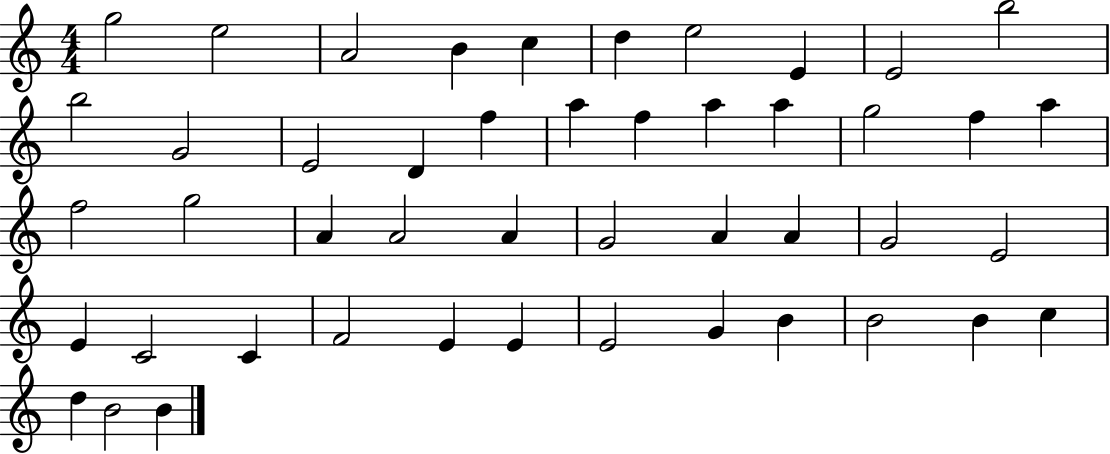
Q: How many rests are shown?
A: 0